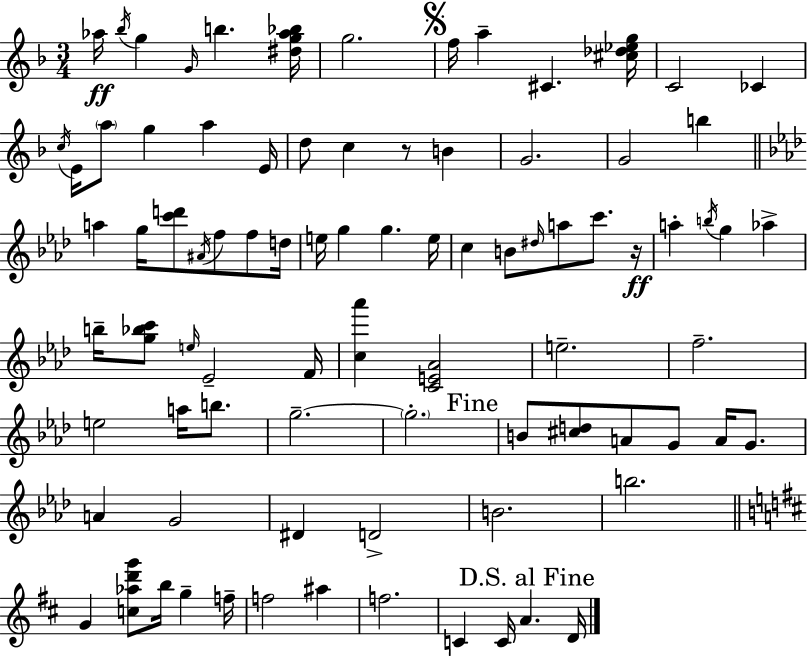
Ab5/s {Bb5/s} G5/q {G4/s} B5/q. [D#5,G5,Ab5,Bb5]/s G5/h. F5/s A5/q C#4/q. [C#5,Db5,Eb5,G5]/s C4/h Cb4/q {C5/s} E4/s A5/e G5/q A5/q E4/s D5/e C5/q R/e B4/q G4/h. G4/h B5/q A5/q G5/s [C6,D6]/e {A#4/s} F5/e F5/e D5/s E5/s G5/q G5/q. E5/s C5/q B4/e {D#5/s} A5/e C6/e. R/s A5/q {B5/s} G5/q Ab5/q B5/s [G5,Bb5,C6]/e {E5/s} Eb4/h F4/s [C5,Ab6]/q [C4,E4,Ab4]/h E5/h. F5/h. E5/h A5/s B5/e. G5/h. G5/h. B4/e [C#5,D5]/e A4/e G4/e A4/s G4/e. A4/q G4/h D#4/q D4/h B4/h. B5/h. G4/q [C5,Ab5,D6,G6]/e B5/s G5/q F5/s F5/h A#5/q F5/h. C4/q C4/s A4/q. D4/s